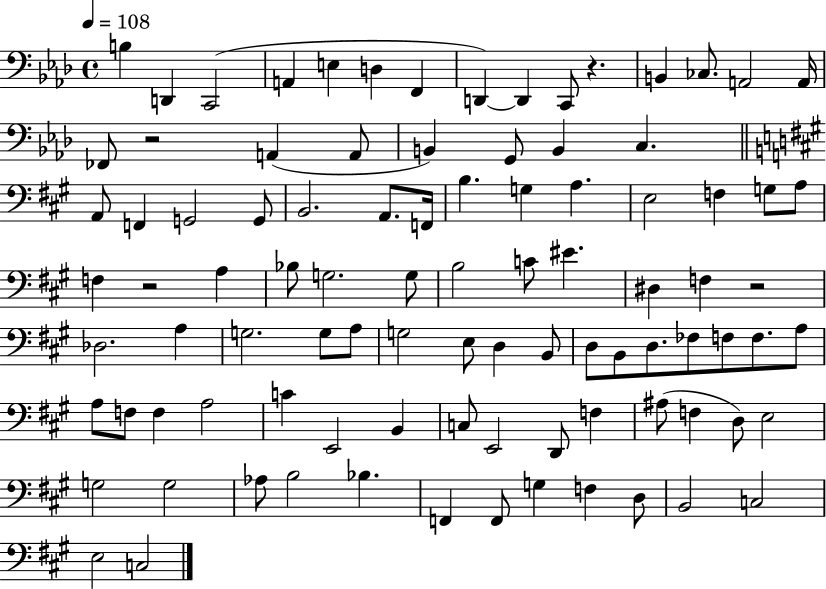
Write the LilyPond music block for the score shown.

{
  \clef bass
  \time 4/4
  \defaultTimeSignature
  \key aes \major
  \tempo 4 = 108
  b4 d,4 c,2( | a,4 e4 d4 f,4 | d,4~) d,4 c,8 r4. | b,4 ces8. a,2 a,16 | \break fes,8 r2 a,4( a,8 | b,4) g,8 b,4 c4. | \bar "||" \break \key a \major a,8 f,4 g,2 g,8 | b,2. a,8. f,16 | b4. g4 a4. | e2 f4 g8 a8 | \break f4 r2 a4 | bes8 g2. g8 | b2 c'8 eis'4. | dis4 f4 r2 | \break des2. a4 | g2. g8 a8 | g2 e8 d4 b,8 | d8 b,8 d8. fes8 f8 f8. a8 | \break a8 f8 f4 a2 | c'4 e,2 b,4 | c8 e,2 d,8 f4 | ais8( f4 d8) e2 | \break g2 g2 | aes8 b2 bes4. | f,4 f,8 g4 f4 d8 | b,2 c2 | \break e2 c2 | \bar "|."
}